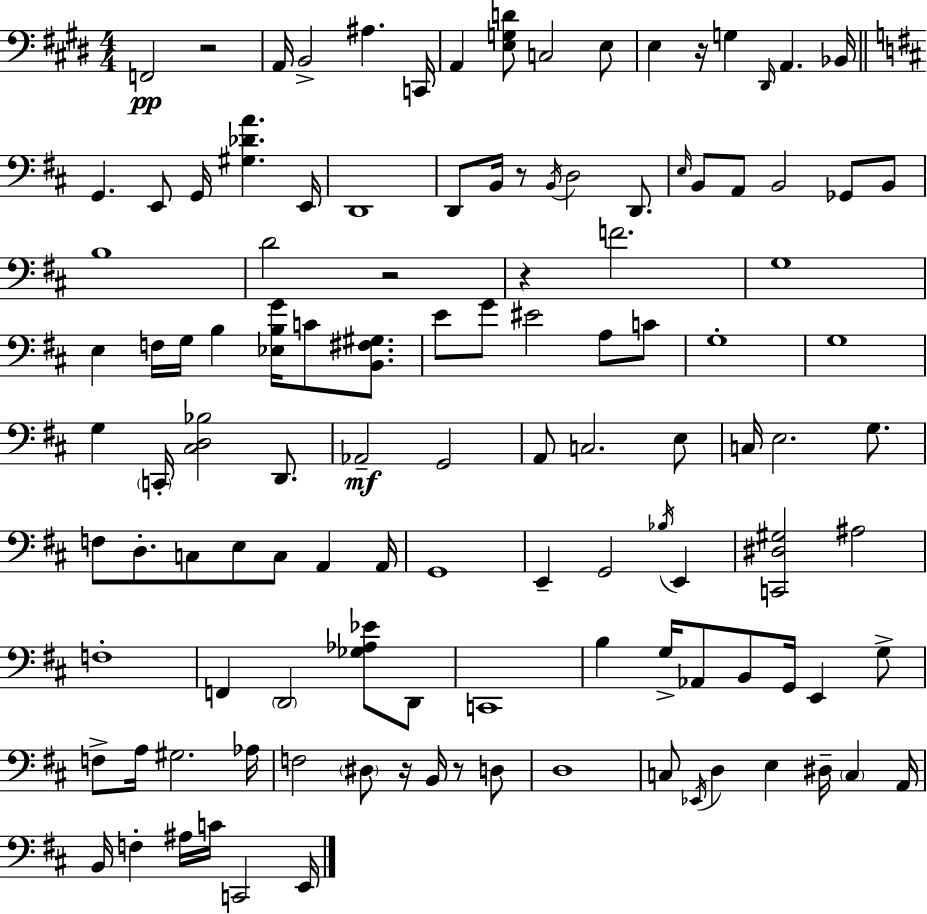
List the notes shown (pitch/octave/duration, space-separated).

F2/h R/h A2/s B2/h A#3/q. C2/s A2/q [E3,G3,D4]/e C3/h E3/e E3/q R/s G3/q {D#2/s} A2/q. Bb2/s G2/q. E2/e G2/s [G#3,Db4,A4]/q. E2/s D2/w D2/e B2/s R/e {B2/s} D3/h D2/e. {E3/s} B2/e A2/e B2/h Gb2/e B2/e B3/w D4/h R/h R/q F4/h. G3/w E3/q F3/s G3/s B3/q [Eb3,B3,G4]/s C4/e [B2,F#3,G#3]/e. E4/e G4/e E#4/h A3/e C4/e G3/w G3/w G3/q C2/s [C#3,D3,Bb3]/h D2/e. Ab2/h G2/h A2/e C3/h. E3/e C3/s E3/h. G3/e. F3/e D3/e. C3/e E3/e C3/e A2/q A2/s G2/w E2/q G2/h {Bb3/s} E2/q [C2,D#3,G#3]/h A#3/h F3/w F2/q D2/h [Gb3,Ab3,Eb4]/e D2/e C2/w B3/q G3/s Ab2/e B2/e G2/s E2/q G3/e F3/e A3/s G#3/h. Ab3/s F3/h D#3/e R/s B2/s R/e D3/e D3/w C3/e {Eb2/s} D3/q E3/q D#3/s C3/q A2/s B2/s F3/q A#3/s C4/s C2/h E2/s